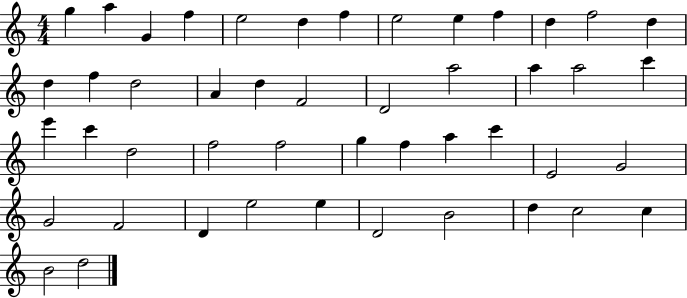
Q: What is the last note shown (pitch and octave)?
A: D5